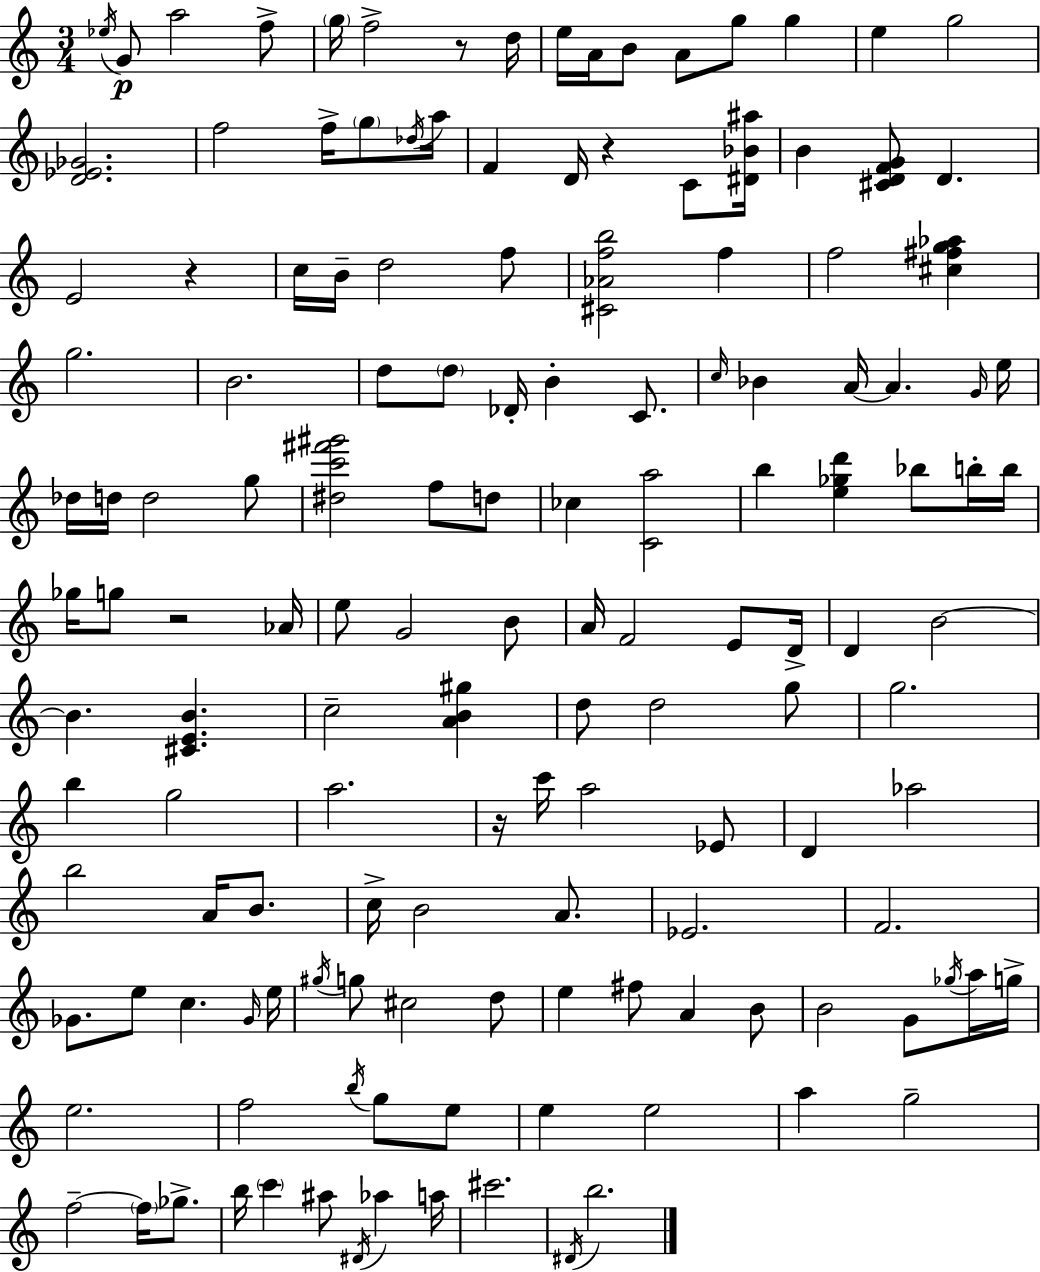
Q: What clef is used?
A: treble